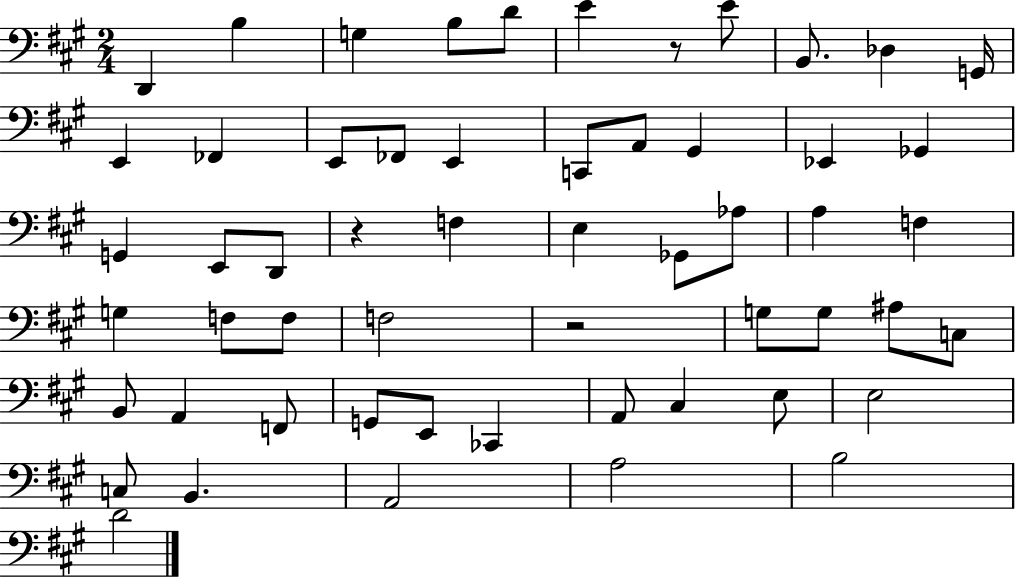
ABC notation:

X:1
T:
M:2/4
L:1/8
K:A clef=bass
D,,2 B,2 | =G,2 B, D | E2 z E | B,,3/2 _D,2 =G,,/2 |
E,,2 _F,,2 | E,, _F,, E,,2 | =C,, A,, G,,2 | _E,,2 _G,,2 |
=G,,2 E,, D,, | z2 =F,2 | E,2 _G,, _A, | A,2 =F,2 |
=G,2 =F, =F, | =F,4 | z4 | =G, =G, ^A, =C, |
B,, A,,2 =F,, | =G,, E,, _C,,2 | A,, C,2 E, | E,4 |
=C, B,,3 | A,,4 | A,4 | B,4 |
D4 |]